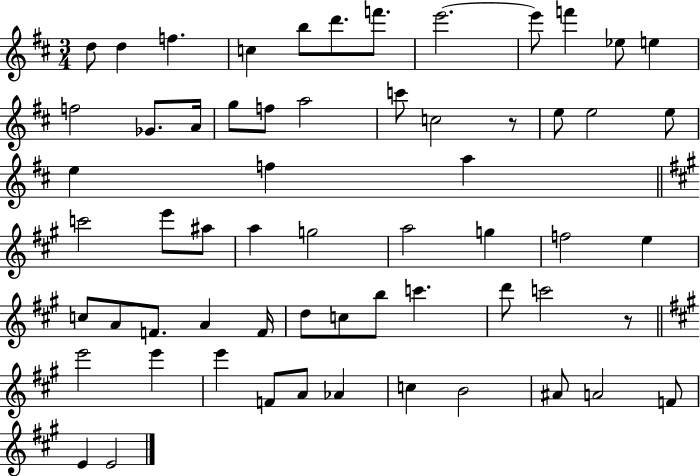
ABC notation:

X:1
T:
M:3/4
L:1/8
K:D
d d2 =f3 | =c2 b d'3/2 =f'3/2 | e'6- | e' =f'2 _e =e2 |
=f4 _G3/2 A/2 | g =f a4 | =c' =c4 z | e e4 e |
e2 =f2 a2 ||
K:A
=c'4 e' ^a | a2 =g4 | a4 =g2 | =f4 e2 |
=c A =F3/2 A2 =F/2 | d =c b =c'3 | d' =c'4 z ||
K:A
e'4 e'2 | e'2 =F A _A2 | =c2 B4 | ^A =A4 =F |
E2 E4 |]